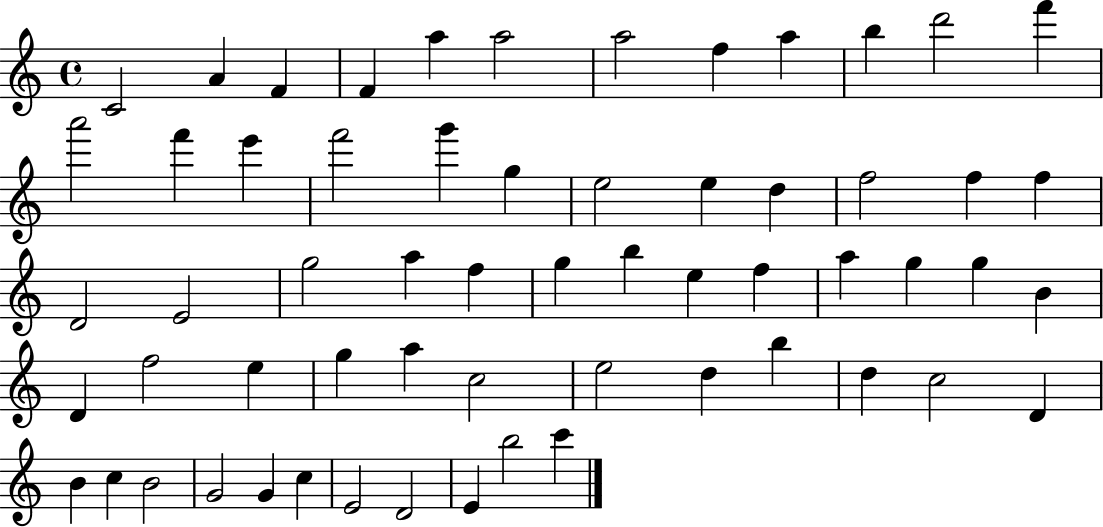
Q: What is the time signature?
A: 4/4